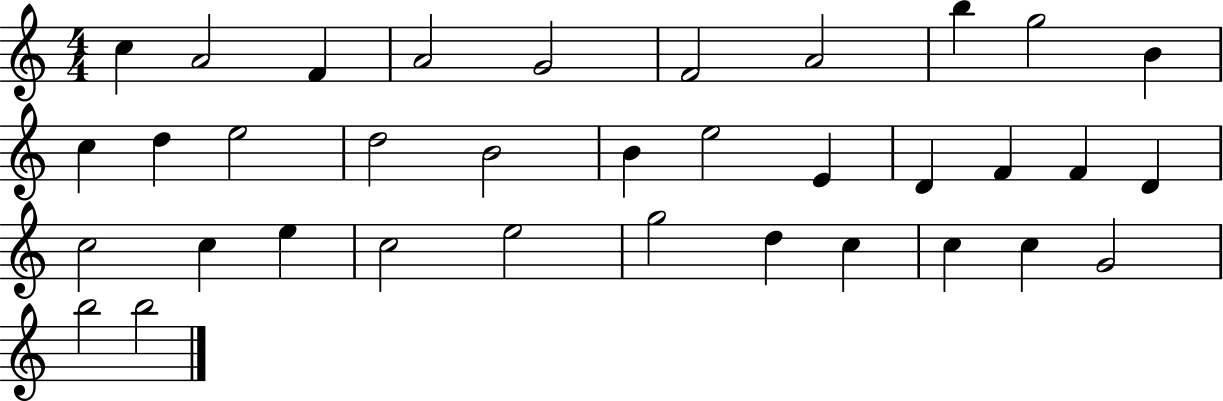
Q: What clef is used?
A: treble